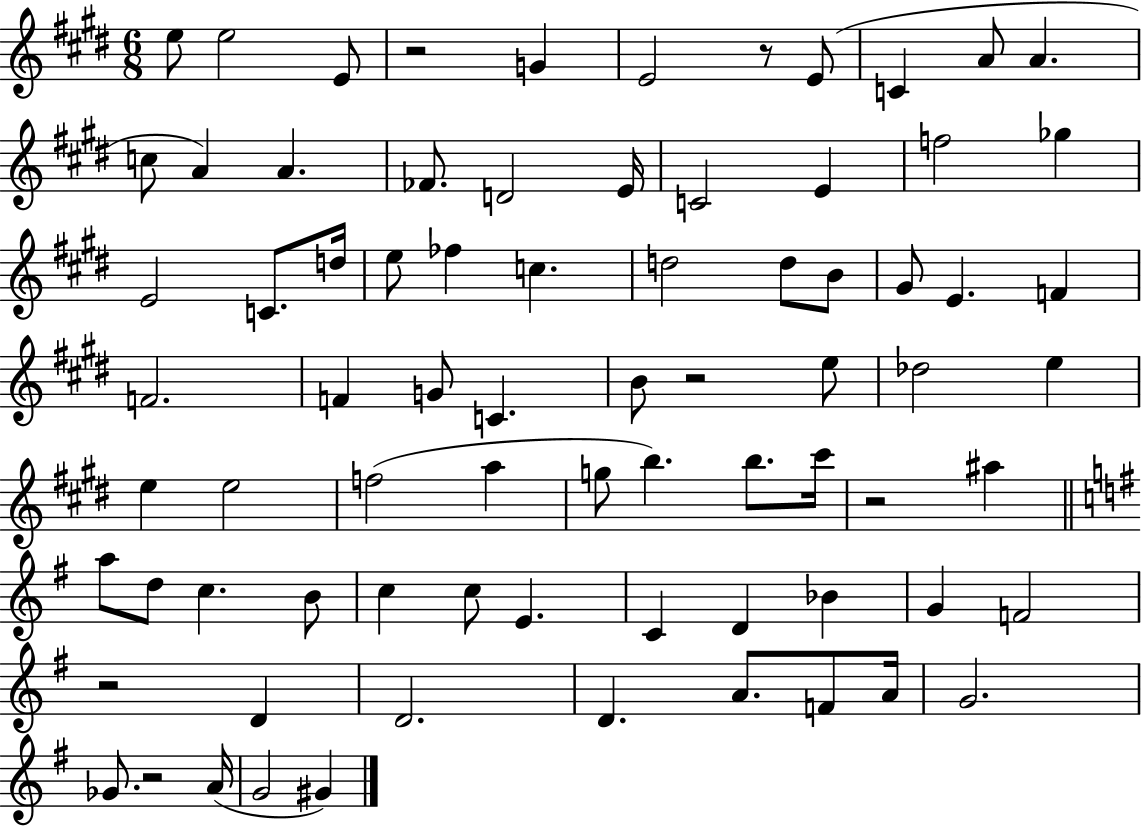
{
  \clef treble
  \numericTimeSignature
  \time 6/8
  \key e \major
  e''8 e''2 e'8 | r2 g'4 | e'2 r8 e'8( | c'4 a'8 a'4. | \break c''8 a'4) a'4. | fes'8. d'2 e'16 | c'2 e'4 | f''2 ges''4 | \break e'2 c'8. d''16 | e''8 fes''4 c''4. | d''2 d''8 b'8 | gis'8 e'4. f'4 | \break f'2. | f'4 g'8 c'4. | b'8 r2 e''8 | des''2 e''4 | \break e''4 e''2 | f''2( a''4 | g''8 b''4.) b''8. cis'''16 | r2 ais''4 | \break \bar "||" \break \key g \major a''8 d''8 c''4. b'8 | c''4 c''8 e'4. | c'4 d'4 bes'4 | g'4 f'2 | \break r2 d'4 | d'2. | d'4. a'8. f'8 a'16 | g'2. | \break ges'8. r2 a'16( | g'2 gis'4) | \bar "|."
}